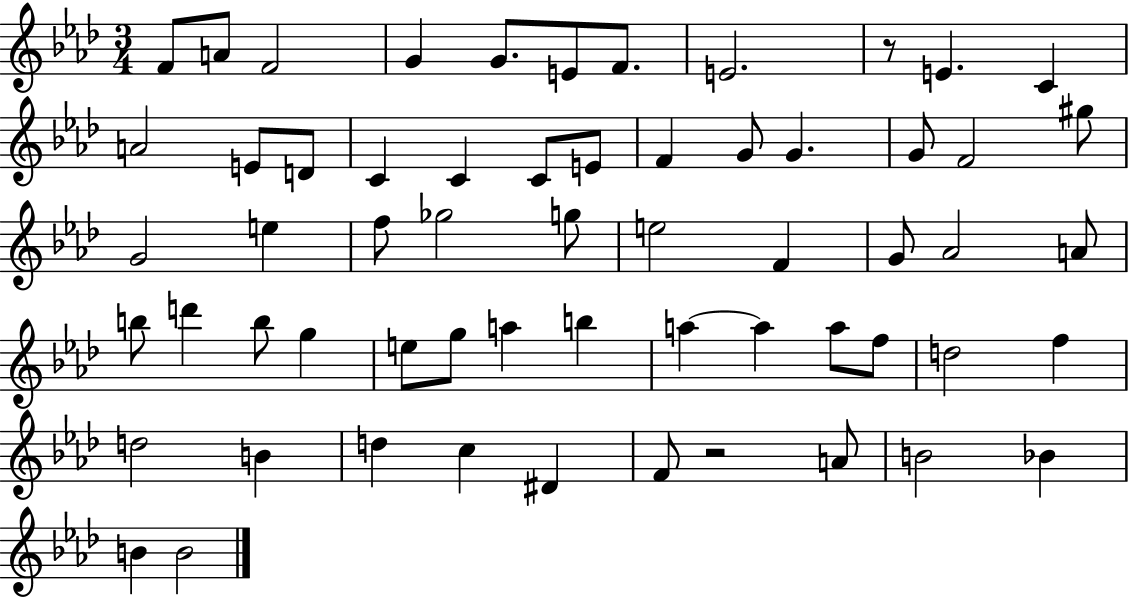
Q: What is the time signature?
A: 3/4